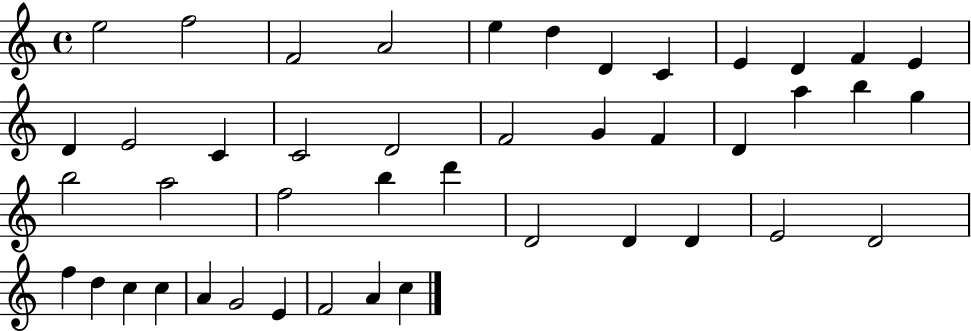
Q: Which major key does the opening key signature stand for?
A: C major